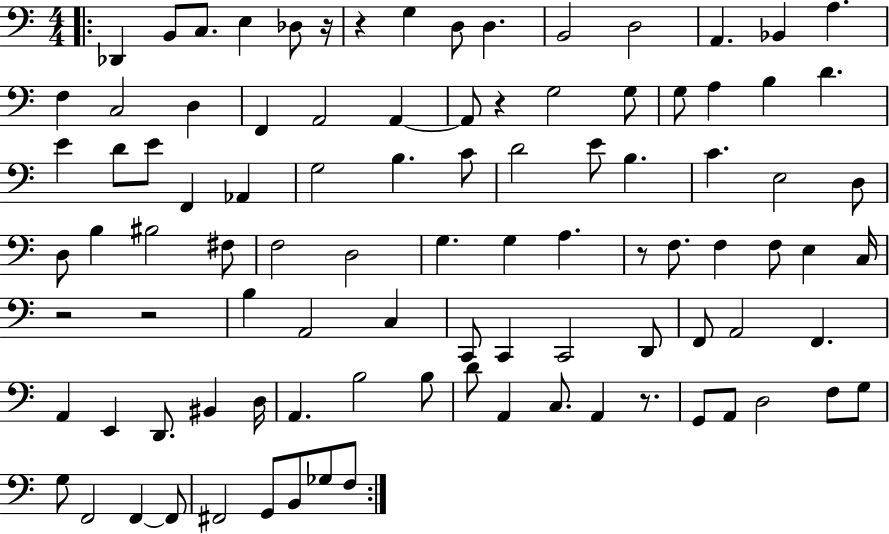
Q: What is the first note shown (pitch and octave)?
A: Db2